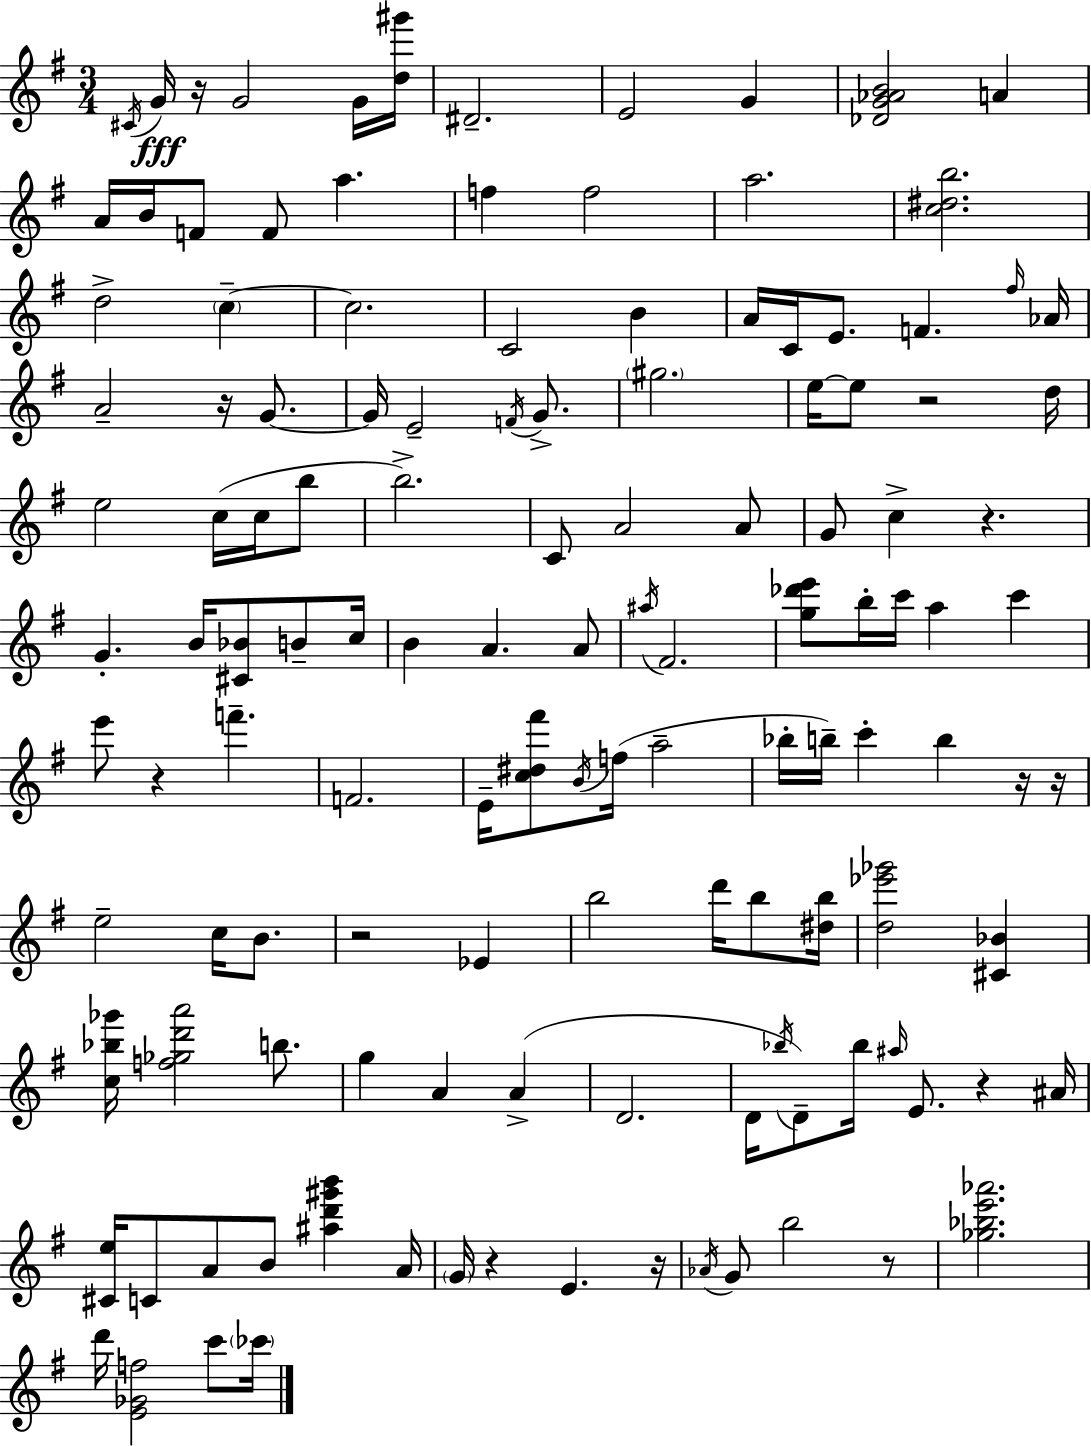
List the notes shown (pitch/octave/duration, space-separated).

{C#4/s} G4/s R/s G4/h G4/s [D5,G#6]/s D#4/h. E4/h G4/q [Db4,G4,Ab4,B4]/h A4/q A4/s B4/s F4/e F4/e A5/q. F5/q F5/h A5/h. [C5,D#5,B5]/h. D5/h C5/q C5/h. C4/h B4/q A4/s C4/s E4/e. F4/q. {F#5/s} Ab4/s A4/h R/s G4/e. G4/s E4/h {F4/s} G4/e. G#5/h. E5/s E5/e R/h D5/s E5/h C5/s C5/s B5/e B5/h. C4/e A4/h A4/e G4/e C5/q R/q. G4/q. B4/s [C#4,Bb4]/e B4/e C5/s B4/q A4/q. A4/e {A#5/s} F#4/h. [G5,Db6,E6]/e B5/s C6/s A5/q C6/q E6/e R/q F6/q. F4/h. E4/s [C5,D#5,F#6]/e {B4/s} F5/s A5/h Bb5/s B5/s C6/q B5/q R/s R/s E5/h C5/s B4/e. R/h Eb4/q B5/h D6/s B5/e [D#5,B5]/s [D5,Eb6,Gb6]/h [C#4,Bb4]/q [C5,Bb5,Gb6]/s [F5,Gb5,D6,A6]/h B5/e. G5/q A4/q A4/q D4/h. D4/s {Bb5/s} D4/e Bb5/s {A#5/s} E4/e. R/q A#4/s [C#4,E5]/s C4/e A4/e B4/e [A#5,D6,G#6,B6]/q A4/s G4/s R/q E4/q. R/s {Ab4/s} G4/e B5/h R/e [Gb5,Bb5,E6,Ab6]/h. D6/s [E4,Gb4,F5]/h C6/e Cb6/s